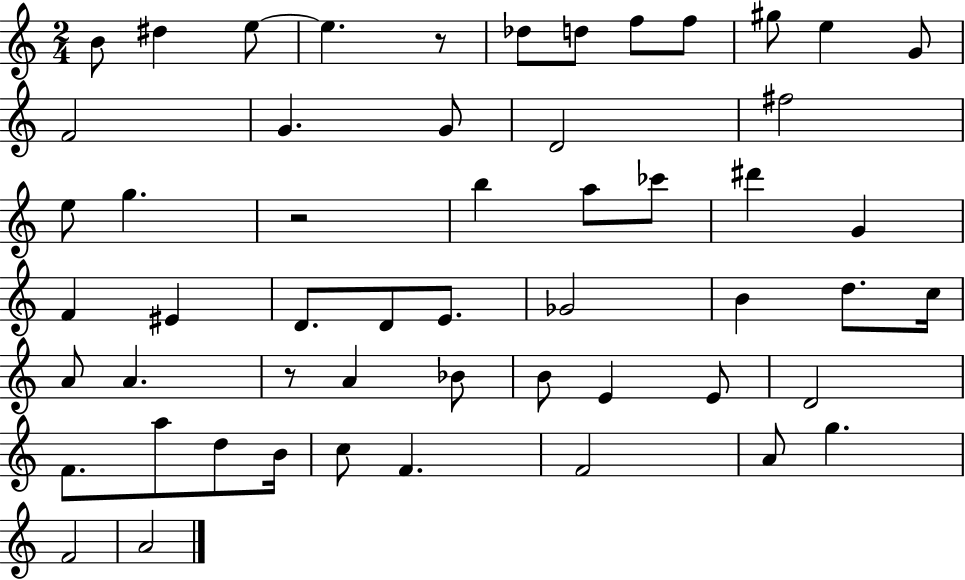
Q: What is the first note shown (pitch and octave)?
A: B4